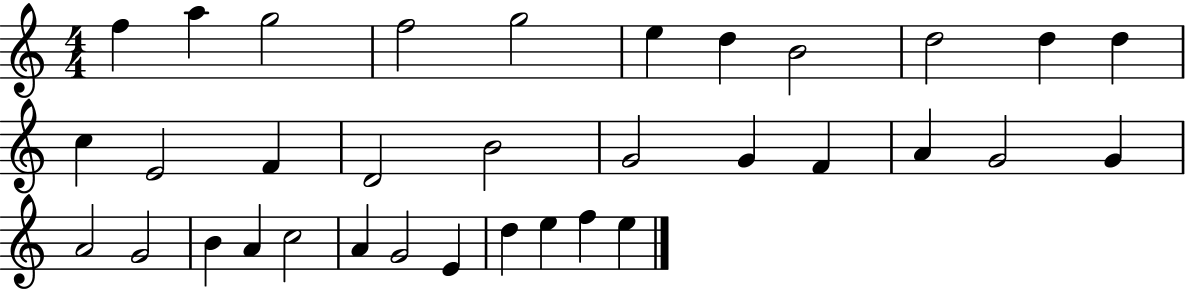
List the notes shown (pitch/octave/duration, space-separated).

F5/q A5/q G5/h F5/h G5/h E5/q D5/q B4/h D5/h D5/q D5/q C5/q E4/h F4/q D4/h B4/h G4/h G4/q F4/q A4/q G4/h G4/q A4/h G4/h B4/q A4/q C5/h A4/q G4/h E4/q D5/q E5/q F5/q E5/q